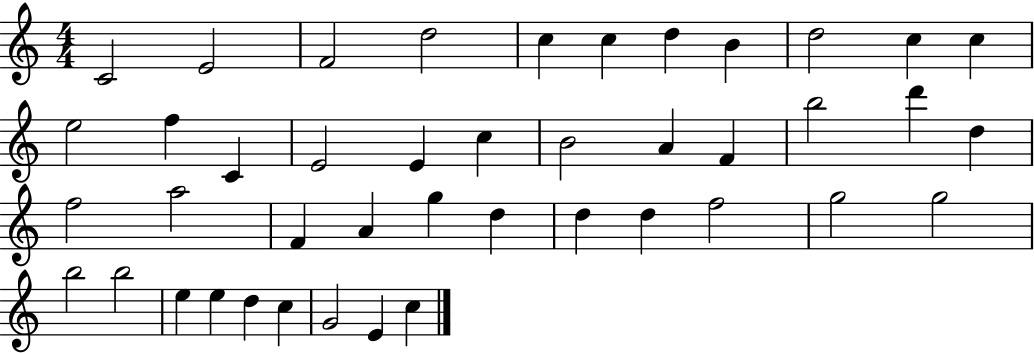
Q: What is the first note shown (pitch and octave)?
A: C4